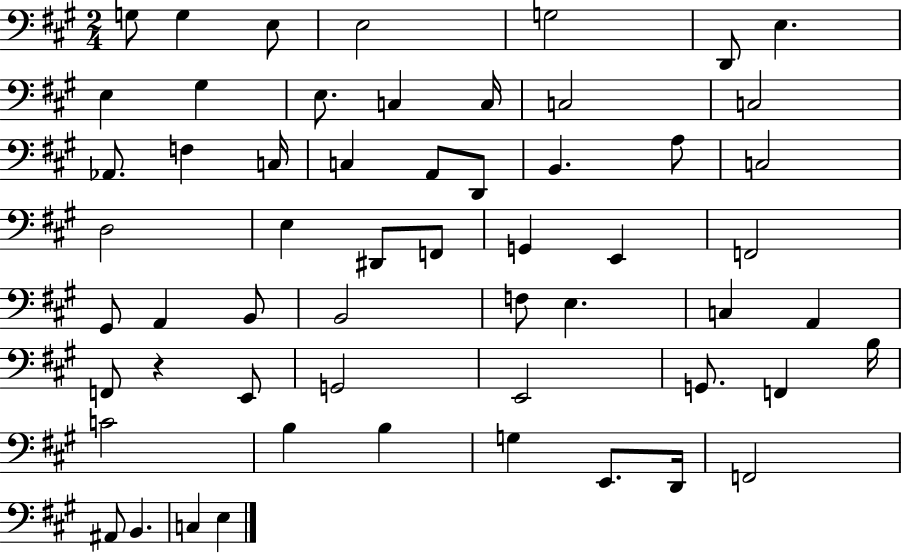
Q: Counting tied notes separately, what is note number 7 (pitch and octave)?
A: E3